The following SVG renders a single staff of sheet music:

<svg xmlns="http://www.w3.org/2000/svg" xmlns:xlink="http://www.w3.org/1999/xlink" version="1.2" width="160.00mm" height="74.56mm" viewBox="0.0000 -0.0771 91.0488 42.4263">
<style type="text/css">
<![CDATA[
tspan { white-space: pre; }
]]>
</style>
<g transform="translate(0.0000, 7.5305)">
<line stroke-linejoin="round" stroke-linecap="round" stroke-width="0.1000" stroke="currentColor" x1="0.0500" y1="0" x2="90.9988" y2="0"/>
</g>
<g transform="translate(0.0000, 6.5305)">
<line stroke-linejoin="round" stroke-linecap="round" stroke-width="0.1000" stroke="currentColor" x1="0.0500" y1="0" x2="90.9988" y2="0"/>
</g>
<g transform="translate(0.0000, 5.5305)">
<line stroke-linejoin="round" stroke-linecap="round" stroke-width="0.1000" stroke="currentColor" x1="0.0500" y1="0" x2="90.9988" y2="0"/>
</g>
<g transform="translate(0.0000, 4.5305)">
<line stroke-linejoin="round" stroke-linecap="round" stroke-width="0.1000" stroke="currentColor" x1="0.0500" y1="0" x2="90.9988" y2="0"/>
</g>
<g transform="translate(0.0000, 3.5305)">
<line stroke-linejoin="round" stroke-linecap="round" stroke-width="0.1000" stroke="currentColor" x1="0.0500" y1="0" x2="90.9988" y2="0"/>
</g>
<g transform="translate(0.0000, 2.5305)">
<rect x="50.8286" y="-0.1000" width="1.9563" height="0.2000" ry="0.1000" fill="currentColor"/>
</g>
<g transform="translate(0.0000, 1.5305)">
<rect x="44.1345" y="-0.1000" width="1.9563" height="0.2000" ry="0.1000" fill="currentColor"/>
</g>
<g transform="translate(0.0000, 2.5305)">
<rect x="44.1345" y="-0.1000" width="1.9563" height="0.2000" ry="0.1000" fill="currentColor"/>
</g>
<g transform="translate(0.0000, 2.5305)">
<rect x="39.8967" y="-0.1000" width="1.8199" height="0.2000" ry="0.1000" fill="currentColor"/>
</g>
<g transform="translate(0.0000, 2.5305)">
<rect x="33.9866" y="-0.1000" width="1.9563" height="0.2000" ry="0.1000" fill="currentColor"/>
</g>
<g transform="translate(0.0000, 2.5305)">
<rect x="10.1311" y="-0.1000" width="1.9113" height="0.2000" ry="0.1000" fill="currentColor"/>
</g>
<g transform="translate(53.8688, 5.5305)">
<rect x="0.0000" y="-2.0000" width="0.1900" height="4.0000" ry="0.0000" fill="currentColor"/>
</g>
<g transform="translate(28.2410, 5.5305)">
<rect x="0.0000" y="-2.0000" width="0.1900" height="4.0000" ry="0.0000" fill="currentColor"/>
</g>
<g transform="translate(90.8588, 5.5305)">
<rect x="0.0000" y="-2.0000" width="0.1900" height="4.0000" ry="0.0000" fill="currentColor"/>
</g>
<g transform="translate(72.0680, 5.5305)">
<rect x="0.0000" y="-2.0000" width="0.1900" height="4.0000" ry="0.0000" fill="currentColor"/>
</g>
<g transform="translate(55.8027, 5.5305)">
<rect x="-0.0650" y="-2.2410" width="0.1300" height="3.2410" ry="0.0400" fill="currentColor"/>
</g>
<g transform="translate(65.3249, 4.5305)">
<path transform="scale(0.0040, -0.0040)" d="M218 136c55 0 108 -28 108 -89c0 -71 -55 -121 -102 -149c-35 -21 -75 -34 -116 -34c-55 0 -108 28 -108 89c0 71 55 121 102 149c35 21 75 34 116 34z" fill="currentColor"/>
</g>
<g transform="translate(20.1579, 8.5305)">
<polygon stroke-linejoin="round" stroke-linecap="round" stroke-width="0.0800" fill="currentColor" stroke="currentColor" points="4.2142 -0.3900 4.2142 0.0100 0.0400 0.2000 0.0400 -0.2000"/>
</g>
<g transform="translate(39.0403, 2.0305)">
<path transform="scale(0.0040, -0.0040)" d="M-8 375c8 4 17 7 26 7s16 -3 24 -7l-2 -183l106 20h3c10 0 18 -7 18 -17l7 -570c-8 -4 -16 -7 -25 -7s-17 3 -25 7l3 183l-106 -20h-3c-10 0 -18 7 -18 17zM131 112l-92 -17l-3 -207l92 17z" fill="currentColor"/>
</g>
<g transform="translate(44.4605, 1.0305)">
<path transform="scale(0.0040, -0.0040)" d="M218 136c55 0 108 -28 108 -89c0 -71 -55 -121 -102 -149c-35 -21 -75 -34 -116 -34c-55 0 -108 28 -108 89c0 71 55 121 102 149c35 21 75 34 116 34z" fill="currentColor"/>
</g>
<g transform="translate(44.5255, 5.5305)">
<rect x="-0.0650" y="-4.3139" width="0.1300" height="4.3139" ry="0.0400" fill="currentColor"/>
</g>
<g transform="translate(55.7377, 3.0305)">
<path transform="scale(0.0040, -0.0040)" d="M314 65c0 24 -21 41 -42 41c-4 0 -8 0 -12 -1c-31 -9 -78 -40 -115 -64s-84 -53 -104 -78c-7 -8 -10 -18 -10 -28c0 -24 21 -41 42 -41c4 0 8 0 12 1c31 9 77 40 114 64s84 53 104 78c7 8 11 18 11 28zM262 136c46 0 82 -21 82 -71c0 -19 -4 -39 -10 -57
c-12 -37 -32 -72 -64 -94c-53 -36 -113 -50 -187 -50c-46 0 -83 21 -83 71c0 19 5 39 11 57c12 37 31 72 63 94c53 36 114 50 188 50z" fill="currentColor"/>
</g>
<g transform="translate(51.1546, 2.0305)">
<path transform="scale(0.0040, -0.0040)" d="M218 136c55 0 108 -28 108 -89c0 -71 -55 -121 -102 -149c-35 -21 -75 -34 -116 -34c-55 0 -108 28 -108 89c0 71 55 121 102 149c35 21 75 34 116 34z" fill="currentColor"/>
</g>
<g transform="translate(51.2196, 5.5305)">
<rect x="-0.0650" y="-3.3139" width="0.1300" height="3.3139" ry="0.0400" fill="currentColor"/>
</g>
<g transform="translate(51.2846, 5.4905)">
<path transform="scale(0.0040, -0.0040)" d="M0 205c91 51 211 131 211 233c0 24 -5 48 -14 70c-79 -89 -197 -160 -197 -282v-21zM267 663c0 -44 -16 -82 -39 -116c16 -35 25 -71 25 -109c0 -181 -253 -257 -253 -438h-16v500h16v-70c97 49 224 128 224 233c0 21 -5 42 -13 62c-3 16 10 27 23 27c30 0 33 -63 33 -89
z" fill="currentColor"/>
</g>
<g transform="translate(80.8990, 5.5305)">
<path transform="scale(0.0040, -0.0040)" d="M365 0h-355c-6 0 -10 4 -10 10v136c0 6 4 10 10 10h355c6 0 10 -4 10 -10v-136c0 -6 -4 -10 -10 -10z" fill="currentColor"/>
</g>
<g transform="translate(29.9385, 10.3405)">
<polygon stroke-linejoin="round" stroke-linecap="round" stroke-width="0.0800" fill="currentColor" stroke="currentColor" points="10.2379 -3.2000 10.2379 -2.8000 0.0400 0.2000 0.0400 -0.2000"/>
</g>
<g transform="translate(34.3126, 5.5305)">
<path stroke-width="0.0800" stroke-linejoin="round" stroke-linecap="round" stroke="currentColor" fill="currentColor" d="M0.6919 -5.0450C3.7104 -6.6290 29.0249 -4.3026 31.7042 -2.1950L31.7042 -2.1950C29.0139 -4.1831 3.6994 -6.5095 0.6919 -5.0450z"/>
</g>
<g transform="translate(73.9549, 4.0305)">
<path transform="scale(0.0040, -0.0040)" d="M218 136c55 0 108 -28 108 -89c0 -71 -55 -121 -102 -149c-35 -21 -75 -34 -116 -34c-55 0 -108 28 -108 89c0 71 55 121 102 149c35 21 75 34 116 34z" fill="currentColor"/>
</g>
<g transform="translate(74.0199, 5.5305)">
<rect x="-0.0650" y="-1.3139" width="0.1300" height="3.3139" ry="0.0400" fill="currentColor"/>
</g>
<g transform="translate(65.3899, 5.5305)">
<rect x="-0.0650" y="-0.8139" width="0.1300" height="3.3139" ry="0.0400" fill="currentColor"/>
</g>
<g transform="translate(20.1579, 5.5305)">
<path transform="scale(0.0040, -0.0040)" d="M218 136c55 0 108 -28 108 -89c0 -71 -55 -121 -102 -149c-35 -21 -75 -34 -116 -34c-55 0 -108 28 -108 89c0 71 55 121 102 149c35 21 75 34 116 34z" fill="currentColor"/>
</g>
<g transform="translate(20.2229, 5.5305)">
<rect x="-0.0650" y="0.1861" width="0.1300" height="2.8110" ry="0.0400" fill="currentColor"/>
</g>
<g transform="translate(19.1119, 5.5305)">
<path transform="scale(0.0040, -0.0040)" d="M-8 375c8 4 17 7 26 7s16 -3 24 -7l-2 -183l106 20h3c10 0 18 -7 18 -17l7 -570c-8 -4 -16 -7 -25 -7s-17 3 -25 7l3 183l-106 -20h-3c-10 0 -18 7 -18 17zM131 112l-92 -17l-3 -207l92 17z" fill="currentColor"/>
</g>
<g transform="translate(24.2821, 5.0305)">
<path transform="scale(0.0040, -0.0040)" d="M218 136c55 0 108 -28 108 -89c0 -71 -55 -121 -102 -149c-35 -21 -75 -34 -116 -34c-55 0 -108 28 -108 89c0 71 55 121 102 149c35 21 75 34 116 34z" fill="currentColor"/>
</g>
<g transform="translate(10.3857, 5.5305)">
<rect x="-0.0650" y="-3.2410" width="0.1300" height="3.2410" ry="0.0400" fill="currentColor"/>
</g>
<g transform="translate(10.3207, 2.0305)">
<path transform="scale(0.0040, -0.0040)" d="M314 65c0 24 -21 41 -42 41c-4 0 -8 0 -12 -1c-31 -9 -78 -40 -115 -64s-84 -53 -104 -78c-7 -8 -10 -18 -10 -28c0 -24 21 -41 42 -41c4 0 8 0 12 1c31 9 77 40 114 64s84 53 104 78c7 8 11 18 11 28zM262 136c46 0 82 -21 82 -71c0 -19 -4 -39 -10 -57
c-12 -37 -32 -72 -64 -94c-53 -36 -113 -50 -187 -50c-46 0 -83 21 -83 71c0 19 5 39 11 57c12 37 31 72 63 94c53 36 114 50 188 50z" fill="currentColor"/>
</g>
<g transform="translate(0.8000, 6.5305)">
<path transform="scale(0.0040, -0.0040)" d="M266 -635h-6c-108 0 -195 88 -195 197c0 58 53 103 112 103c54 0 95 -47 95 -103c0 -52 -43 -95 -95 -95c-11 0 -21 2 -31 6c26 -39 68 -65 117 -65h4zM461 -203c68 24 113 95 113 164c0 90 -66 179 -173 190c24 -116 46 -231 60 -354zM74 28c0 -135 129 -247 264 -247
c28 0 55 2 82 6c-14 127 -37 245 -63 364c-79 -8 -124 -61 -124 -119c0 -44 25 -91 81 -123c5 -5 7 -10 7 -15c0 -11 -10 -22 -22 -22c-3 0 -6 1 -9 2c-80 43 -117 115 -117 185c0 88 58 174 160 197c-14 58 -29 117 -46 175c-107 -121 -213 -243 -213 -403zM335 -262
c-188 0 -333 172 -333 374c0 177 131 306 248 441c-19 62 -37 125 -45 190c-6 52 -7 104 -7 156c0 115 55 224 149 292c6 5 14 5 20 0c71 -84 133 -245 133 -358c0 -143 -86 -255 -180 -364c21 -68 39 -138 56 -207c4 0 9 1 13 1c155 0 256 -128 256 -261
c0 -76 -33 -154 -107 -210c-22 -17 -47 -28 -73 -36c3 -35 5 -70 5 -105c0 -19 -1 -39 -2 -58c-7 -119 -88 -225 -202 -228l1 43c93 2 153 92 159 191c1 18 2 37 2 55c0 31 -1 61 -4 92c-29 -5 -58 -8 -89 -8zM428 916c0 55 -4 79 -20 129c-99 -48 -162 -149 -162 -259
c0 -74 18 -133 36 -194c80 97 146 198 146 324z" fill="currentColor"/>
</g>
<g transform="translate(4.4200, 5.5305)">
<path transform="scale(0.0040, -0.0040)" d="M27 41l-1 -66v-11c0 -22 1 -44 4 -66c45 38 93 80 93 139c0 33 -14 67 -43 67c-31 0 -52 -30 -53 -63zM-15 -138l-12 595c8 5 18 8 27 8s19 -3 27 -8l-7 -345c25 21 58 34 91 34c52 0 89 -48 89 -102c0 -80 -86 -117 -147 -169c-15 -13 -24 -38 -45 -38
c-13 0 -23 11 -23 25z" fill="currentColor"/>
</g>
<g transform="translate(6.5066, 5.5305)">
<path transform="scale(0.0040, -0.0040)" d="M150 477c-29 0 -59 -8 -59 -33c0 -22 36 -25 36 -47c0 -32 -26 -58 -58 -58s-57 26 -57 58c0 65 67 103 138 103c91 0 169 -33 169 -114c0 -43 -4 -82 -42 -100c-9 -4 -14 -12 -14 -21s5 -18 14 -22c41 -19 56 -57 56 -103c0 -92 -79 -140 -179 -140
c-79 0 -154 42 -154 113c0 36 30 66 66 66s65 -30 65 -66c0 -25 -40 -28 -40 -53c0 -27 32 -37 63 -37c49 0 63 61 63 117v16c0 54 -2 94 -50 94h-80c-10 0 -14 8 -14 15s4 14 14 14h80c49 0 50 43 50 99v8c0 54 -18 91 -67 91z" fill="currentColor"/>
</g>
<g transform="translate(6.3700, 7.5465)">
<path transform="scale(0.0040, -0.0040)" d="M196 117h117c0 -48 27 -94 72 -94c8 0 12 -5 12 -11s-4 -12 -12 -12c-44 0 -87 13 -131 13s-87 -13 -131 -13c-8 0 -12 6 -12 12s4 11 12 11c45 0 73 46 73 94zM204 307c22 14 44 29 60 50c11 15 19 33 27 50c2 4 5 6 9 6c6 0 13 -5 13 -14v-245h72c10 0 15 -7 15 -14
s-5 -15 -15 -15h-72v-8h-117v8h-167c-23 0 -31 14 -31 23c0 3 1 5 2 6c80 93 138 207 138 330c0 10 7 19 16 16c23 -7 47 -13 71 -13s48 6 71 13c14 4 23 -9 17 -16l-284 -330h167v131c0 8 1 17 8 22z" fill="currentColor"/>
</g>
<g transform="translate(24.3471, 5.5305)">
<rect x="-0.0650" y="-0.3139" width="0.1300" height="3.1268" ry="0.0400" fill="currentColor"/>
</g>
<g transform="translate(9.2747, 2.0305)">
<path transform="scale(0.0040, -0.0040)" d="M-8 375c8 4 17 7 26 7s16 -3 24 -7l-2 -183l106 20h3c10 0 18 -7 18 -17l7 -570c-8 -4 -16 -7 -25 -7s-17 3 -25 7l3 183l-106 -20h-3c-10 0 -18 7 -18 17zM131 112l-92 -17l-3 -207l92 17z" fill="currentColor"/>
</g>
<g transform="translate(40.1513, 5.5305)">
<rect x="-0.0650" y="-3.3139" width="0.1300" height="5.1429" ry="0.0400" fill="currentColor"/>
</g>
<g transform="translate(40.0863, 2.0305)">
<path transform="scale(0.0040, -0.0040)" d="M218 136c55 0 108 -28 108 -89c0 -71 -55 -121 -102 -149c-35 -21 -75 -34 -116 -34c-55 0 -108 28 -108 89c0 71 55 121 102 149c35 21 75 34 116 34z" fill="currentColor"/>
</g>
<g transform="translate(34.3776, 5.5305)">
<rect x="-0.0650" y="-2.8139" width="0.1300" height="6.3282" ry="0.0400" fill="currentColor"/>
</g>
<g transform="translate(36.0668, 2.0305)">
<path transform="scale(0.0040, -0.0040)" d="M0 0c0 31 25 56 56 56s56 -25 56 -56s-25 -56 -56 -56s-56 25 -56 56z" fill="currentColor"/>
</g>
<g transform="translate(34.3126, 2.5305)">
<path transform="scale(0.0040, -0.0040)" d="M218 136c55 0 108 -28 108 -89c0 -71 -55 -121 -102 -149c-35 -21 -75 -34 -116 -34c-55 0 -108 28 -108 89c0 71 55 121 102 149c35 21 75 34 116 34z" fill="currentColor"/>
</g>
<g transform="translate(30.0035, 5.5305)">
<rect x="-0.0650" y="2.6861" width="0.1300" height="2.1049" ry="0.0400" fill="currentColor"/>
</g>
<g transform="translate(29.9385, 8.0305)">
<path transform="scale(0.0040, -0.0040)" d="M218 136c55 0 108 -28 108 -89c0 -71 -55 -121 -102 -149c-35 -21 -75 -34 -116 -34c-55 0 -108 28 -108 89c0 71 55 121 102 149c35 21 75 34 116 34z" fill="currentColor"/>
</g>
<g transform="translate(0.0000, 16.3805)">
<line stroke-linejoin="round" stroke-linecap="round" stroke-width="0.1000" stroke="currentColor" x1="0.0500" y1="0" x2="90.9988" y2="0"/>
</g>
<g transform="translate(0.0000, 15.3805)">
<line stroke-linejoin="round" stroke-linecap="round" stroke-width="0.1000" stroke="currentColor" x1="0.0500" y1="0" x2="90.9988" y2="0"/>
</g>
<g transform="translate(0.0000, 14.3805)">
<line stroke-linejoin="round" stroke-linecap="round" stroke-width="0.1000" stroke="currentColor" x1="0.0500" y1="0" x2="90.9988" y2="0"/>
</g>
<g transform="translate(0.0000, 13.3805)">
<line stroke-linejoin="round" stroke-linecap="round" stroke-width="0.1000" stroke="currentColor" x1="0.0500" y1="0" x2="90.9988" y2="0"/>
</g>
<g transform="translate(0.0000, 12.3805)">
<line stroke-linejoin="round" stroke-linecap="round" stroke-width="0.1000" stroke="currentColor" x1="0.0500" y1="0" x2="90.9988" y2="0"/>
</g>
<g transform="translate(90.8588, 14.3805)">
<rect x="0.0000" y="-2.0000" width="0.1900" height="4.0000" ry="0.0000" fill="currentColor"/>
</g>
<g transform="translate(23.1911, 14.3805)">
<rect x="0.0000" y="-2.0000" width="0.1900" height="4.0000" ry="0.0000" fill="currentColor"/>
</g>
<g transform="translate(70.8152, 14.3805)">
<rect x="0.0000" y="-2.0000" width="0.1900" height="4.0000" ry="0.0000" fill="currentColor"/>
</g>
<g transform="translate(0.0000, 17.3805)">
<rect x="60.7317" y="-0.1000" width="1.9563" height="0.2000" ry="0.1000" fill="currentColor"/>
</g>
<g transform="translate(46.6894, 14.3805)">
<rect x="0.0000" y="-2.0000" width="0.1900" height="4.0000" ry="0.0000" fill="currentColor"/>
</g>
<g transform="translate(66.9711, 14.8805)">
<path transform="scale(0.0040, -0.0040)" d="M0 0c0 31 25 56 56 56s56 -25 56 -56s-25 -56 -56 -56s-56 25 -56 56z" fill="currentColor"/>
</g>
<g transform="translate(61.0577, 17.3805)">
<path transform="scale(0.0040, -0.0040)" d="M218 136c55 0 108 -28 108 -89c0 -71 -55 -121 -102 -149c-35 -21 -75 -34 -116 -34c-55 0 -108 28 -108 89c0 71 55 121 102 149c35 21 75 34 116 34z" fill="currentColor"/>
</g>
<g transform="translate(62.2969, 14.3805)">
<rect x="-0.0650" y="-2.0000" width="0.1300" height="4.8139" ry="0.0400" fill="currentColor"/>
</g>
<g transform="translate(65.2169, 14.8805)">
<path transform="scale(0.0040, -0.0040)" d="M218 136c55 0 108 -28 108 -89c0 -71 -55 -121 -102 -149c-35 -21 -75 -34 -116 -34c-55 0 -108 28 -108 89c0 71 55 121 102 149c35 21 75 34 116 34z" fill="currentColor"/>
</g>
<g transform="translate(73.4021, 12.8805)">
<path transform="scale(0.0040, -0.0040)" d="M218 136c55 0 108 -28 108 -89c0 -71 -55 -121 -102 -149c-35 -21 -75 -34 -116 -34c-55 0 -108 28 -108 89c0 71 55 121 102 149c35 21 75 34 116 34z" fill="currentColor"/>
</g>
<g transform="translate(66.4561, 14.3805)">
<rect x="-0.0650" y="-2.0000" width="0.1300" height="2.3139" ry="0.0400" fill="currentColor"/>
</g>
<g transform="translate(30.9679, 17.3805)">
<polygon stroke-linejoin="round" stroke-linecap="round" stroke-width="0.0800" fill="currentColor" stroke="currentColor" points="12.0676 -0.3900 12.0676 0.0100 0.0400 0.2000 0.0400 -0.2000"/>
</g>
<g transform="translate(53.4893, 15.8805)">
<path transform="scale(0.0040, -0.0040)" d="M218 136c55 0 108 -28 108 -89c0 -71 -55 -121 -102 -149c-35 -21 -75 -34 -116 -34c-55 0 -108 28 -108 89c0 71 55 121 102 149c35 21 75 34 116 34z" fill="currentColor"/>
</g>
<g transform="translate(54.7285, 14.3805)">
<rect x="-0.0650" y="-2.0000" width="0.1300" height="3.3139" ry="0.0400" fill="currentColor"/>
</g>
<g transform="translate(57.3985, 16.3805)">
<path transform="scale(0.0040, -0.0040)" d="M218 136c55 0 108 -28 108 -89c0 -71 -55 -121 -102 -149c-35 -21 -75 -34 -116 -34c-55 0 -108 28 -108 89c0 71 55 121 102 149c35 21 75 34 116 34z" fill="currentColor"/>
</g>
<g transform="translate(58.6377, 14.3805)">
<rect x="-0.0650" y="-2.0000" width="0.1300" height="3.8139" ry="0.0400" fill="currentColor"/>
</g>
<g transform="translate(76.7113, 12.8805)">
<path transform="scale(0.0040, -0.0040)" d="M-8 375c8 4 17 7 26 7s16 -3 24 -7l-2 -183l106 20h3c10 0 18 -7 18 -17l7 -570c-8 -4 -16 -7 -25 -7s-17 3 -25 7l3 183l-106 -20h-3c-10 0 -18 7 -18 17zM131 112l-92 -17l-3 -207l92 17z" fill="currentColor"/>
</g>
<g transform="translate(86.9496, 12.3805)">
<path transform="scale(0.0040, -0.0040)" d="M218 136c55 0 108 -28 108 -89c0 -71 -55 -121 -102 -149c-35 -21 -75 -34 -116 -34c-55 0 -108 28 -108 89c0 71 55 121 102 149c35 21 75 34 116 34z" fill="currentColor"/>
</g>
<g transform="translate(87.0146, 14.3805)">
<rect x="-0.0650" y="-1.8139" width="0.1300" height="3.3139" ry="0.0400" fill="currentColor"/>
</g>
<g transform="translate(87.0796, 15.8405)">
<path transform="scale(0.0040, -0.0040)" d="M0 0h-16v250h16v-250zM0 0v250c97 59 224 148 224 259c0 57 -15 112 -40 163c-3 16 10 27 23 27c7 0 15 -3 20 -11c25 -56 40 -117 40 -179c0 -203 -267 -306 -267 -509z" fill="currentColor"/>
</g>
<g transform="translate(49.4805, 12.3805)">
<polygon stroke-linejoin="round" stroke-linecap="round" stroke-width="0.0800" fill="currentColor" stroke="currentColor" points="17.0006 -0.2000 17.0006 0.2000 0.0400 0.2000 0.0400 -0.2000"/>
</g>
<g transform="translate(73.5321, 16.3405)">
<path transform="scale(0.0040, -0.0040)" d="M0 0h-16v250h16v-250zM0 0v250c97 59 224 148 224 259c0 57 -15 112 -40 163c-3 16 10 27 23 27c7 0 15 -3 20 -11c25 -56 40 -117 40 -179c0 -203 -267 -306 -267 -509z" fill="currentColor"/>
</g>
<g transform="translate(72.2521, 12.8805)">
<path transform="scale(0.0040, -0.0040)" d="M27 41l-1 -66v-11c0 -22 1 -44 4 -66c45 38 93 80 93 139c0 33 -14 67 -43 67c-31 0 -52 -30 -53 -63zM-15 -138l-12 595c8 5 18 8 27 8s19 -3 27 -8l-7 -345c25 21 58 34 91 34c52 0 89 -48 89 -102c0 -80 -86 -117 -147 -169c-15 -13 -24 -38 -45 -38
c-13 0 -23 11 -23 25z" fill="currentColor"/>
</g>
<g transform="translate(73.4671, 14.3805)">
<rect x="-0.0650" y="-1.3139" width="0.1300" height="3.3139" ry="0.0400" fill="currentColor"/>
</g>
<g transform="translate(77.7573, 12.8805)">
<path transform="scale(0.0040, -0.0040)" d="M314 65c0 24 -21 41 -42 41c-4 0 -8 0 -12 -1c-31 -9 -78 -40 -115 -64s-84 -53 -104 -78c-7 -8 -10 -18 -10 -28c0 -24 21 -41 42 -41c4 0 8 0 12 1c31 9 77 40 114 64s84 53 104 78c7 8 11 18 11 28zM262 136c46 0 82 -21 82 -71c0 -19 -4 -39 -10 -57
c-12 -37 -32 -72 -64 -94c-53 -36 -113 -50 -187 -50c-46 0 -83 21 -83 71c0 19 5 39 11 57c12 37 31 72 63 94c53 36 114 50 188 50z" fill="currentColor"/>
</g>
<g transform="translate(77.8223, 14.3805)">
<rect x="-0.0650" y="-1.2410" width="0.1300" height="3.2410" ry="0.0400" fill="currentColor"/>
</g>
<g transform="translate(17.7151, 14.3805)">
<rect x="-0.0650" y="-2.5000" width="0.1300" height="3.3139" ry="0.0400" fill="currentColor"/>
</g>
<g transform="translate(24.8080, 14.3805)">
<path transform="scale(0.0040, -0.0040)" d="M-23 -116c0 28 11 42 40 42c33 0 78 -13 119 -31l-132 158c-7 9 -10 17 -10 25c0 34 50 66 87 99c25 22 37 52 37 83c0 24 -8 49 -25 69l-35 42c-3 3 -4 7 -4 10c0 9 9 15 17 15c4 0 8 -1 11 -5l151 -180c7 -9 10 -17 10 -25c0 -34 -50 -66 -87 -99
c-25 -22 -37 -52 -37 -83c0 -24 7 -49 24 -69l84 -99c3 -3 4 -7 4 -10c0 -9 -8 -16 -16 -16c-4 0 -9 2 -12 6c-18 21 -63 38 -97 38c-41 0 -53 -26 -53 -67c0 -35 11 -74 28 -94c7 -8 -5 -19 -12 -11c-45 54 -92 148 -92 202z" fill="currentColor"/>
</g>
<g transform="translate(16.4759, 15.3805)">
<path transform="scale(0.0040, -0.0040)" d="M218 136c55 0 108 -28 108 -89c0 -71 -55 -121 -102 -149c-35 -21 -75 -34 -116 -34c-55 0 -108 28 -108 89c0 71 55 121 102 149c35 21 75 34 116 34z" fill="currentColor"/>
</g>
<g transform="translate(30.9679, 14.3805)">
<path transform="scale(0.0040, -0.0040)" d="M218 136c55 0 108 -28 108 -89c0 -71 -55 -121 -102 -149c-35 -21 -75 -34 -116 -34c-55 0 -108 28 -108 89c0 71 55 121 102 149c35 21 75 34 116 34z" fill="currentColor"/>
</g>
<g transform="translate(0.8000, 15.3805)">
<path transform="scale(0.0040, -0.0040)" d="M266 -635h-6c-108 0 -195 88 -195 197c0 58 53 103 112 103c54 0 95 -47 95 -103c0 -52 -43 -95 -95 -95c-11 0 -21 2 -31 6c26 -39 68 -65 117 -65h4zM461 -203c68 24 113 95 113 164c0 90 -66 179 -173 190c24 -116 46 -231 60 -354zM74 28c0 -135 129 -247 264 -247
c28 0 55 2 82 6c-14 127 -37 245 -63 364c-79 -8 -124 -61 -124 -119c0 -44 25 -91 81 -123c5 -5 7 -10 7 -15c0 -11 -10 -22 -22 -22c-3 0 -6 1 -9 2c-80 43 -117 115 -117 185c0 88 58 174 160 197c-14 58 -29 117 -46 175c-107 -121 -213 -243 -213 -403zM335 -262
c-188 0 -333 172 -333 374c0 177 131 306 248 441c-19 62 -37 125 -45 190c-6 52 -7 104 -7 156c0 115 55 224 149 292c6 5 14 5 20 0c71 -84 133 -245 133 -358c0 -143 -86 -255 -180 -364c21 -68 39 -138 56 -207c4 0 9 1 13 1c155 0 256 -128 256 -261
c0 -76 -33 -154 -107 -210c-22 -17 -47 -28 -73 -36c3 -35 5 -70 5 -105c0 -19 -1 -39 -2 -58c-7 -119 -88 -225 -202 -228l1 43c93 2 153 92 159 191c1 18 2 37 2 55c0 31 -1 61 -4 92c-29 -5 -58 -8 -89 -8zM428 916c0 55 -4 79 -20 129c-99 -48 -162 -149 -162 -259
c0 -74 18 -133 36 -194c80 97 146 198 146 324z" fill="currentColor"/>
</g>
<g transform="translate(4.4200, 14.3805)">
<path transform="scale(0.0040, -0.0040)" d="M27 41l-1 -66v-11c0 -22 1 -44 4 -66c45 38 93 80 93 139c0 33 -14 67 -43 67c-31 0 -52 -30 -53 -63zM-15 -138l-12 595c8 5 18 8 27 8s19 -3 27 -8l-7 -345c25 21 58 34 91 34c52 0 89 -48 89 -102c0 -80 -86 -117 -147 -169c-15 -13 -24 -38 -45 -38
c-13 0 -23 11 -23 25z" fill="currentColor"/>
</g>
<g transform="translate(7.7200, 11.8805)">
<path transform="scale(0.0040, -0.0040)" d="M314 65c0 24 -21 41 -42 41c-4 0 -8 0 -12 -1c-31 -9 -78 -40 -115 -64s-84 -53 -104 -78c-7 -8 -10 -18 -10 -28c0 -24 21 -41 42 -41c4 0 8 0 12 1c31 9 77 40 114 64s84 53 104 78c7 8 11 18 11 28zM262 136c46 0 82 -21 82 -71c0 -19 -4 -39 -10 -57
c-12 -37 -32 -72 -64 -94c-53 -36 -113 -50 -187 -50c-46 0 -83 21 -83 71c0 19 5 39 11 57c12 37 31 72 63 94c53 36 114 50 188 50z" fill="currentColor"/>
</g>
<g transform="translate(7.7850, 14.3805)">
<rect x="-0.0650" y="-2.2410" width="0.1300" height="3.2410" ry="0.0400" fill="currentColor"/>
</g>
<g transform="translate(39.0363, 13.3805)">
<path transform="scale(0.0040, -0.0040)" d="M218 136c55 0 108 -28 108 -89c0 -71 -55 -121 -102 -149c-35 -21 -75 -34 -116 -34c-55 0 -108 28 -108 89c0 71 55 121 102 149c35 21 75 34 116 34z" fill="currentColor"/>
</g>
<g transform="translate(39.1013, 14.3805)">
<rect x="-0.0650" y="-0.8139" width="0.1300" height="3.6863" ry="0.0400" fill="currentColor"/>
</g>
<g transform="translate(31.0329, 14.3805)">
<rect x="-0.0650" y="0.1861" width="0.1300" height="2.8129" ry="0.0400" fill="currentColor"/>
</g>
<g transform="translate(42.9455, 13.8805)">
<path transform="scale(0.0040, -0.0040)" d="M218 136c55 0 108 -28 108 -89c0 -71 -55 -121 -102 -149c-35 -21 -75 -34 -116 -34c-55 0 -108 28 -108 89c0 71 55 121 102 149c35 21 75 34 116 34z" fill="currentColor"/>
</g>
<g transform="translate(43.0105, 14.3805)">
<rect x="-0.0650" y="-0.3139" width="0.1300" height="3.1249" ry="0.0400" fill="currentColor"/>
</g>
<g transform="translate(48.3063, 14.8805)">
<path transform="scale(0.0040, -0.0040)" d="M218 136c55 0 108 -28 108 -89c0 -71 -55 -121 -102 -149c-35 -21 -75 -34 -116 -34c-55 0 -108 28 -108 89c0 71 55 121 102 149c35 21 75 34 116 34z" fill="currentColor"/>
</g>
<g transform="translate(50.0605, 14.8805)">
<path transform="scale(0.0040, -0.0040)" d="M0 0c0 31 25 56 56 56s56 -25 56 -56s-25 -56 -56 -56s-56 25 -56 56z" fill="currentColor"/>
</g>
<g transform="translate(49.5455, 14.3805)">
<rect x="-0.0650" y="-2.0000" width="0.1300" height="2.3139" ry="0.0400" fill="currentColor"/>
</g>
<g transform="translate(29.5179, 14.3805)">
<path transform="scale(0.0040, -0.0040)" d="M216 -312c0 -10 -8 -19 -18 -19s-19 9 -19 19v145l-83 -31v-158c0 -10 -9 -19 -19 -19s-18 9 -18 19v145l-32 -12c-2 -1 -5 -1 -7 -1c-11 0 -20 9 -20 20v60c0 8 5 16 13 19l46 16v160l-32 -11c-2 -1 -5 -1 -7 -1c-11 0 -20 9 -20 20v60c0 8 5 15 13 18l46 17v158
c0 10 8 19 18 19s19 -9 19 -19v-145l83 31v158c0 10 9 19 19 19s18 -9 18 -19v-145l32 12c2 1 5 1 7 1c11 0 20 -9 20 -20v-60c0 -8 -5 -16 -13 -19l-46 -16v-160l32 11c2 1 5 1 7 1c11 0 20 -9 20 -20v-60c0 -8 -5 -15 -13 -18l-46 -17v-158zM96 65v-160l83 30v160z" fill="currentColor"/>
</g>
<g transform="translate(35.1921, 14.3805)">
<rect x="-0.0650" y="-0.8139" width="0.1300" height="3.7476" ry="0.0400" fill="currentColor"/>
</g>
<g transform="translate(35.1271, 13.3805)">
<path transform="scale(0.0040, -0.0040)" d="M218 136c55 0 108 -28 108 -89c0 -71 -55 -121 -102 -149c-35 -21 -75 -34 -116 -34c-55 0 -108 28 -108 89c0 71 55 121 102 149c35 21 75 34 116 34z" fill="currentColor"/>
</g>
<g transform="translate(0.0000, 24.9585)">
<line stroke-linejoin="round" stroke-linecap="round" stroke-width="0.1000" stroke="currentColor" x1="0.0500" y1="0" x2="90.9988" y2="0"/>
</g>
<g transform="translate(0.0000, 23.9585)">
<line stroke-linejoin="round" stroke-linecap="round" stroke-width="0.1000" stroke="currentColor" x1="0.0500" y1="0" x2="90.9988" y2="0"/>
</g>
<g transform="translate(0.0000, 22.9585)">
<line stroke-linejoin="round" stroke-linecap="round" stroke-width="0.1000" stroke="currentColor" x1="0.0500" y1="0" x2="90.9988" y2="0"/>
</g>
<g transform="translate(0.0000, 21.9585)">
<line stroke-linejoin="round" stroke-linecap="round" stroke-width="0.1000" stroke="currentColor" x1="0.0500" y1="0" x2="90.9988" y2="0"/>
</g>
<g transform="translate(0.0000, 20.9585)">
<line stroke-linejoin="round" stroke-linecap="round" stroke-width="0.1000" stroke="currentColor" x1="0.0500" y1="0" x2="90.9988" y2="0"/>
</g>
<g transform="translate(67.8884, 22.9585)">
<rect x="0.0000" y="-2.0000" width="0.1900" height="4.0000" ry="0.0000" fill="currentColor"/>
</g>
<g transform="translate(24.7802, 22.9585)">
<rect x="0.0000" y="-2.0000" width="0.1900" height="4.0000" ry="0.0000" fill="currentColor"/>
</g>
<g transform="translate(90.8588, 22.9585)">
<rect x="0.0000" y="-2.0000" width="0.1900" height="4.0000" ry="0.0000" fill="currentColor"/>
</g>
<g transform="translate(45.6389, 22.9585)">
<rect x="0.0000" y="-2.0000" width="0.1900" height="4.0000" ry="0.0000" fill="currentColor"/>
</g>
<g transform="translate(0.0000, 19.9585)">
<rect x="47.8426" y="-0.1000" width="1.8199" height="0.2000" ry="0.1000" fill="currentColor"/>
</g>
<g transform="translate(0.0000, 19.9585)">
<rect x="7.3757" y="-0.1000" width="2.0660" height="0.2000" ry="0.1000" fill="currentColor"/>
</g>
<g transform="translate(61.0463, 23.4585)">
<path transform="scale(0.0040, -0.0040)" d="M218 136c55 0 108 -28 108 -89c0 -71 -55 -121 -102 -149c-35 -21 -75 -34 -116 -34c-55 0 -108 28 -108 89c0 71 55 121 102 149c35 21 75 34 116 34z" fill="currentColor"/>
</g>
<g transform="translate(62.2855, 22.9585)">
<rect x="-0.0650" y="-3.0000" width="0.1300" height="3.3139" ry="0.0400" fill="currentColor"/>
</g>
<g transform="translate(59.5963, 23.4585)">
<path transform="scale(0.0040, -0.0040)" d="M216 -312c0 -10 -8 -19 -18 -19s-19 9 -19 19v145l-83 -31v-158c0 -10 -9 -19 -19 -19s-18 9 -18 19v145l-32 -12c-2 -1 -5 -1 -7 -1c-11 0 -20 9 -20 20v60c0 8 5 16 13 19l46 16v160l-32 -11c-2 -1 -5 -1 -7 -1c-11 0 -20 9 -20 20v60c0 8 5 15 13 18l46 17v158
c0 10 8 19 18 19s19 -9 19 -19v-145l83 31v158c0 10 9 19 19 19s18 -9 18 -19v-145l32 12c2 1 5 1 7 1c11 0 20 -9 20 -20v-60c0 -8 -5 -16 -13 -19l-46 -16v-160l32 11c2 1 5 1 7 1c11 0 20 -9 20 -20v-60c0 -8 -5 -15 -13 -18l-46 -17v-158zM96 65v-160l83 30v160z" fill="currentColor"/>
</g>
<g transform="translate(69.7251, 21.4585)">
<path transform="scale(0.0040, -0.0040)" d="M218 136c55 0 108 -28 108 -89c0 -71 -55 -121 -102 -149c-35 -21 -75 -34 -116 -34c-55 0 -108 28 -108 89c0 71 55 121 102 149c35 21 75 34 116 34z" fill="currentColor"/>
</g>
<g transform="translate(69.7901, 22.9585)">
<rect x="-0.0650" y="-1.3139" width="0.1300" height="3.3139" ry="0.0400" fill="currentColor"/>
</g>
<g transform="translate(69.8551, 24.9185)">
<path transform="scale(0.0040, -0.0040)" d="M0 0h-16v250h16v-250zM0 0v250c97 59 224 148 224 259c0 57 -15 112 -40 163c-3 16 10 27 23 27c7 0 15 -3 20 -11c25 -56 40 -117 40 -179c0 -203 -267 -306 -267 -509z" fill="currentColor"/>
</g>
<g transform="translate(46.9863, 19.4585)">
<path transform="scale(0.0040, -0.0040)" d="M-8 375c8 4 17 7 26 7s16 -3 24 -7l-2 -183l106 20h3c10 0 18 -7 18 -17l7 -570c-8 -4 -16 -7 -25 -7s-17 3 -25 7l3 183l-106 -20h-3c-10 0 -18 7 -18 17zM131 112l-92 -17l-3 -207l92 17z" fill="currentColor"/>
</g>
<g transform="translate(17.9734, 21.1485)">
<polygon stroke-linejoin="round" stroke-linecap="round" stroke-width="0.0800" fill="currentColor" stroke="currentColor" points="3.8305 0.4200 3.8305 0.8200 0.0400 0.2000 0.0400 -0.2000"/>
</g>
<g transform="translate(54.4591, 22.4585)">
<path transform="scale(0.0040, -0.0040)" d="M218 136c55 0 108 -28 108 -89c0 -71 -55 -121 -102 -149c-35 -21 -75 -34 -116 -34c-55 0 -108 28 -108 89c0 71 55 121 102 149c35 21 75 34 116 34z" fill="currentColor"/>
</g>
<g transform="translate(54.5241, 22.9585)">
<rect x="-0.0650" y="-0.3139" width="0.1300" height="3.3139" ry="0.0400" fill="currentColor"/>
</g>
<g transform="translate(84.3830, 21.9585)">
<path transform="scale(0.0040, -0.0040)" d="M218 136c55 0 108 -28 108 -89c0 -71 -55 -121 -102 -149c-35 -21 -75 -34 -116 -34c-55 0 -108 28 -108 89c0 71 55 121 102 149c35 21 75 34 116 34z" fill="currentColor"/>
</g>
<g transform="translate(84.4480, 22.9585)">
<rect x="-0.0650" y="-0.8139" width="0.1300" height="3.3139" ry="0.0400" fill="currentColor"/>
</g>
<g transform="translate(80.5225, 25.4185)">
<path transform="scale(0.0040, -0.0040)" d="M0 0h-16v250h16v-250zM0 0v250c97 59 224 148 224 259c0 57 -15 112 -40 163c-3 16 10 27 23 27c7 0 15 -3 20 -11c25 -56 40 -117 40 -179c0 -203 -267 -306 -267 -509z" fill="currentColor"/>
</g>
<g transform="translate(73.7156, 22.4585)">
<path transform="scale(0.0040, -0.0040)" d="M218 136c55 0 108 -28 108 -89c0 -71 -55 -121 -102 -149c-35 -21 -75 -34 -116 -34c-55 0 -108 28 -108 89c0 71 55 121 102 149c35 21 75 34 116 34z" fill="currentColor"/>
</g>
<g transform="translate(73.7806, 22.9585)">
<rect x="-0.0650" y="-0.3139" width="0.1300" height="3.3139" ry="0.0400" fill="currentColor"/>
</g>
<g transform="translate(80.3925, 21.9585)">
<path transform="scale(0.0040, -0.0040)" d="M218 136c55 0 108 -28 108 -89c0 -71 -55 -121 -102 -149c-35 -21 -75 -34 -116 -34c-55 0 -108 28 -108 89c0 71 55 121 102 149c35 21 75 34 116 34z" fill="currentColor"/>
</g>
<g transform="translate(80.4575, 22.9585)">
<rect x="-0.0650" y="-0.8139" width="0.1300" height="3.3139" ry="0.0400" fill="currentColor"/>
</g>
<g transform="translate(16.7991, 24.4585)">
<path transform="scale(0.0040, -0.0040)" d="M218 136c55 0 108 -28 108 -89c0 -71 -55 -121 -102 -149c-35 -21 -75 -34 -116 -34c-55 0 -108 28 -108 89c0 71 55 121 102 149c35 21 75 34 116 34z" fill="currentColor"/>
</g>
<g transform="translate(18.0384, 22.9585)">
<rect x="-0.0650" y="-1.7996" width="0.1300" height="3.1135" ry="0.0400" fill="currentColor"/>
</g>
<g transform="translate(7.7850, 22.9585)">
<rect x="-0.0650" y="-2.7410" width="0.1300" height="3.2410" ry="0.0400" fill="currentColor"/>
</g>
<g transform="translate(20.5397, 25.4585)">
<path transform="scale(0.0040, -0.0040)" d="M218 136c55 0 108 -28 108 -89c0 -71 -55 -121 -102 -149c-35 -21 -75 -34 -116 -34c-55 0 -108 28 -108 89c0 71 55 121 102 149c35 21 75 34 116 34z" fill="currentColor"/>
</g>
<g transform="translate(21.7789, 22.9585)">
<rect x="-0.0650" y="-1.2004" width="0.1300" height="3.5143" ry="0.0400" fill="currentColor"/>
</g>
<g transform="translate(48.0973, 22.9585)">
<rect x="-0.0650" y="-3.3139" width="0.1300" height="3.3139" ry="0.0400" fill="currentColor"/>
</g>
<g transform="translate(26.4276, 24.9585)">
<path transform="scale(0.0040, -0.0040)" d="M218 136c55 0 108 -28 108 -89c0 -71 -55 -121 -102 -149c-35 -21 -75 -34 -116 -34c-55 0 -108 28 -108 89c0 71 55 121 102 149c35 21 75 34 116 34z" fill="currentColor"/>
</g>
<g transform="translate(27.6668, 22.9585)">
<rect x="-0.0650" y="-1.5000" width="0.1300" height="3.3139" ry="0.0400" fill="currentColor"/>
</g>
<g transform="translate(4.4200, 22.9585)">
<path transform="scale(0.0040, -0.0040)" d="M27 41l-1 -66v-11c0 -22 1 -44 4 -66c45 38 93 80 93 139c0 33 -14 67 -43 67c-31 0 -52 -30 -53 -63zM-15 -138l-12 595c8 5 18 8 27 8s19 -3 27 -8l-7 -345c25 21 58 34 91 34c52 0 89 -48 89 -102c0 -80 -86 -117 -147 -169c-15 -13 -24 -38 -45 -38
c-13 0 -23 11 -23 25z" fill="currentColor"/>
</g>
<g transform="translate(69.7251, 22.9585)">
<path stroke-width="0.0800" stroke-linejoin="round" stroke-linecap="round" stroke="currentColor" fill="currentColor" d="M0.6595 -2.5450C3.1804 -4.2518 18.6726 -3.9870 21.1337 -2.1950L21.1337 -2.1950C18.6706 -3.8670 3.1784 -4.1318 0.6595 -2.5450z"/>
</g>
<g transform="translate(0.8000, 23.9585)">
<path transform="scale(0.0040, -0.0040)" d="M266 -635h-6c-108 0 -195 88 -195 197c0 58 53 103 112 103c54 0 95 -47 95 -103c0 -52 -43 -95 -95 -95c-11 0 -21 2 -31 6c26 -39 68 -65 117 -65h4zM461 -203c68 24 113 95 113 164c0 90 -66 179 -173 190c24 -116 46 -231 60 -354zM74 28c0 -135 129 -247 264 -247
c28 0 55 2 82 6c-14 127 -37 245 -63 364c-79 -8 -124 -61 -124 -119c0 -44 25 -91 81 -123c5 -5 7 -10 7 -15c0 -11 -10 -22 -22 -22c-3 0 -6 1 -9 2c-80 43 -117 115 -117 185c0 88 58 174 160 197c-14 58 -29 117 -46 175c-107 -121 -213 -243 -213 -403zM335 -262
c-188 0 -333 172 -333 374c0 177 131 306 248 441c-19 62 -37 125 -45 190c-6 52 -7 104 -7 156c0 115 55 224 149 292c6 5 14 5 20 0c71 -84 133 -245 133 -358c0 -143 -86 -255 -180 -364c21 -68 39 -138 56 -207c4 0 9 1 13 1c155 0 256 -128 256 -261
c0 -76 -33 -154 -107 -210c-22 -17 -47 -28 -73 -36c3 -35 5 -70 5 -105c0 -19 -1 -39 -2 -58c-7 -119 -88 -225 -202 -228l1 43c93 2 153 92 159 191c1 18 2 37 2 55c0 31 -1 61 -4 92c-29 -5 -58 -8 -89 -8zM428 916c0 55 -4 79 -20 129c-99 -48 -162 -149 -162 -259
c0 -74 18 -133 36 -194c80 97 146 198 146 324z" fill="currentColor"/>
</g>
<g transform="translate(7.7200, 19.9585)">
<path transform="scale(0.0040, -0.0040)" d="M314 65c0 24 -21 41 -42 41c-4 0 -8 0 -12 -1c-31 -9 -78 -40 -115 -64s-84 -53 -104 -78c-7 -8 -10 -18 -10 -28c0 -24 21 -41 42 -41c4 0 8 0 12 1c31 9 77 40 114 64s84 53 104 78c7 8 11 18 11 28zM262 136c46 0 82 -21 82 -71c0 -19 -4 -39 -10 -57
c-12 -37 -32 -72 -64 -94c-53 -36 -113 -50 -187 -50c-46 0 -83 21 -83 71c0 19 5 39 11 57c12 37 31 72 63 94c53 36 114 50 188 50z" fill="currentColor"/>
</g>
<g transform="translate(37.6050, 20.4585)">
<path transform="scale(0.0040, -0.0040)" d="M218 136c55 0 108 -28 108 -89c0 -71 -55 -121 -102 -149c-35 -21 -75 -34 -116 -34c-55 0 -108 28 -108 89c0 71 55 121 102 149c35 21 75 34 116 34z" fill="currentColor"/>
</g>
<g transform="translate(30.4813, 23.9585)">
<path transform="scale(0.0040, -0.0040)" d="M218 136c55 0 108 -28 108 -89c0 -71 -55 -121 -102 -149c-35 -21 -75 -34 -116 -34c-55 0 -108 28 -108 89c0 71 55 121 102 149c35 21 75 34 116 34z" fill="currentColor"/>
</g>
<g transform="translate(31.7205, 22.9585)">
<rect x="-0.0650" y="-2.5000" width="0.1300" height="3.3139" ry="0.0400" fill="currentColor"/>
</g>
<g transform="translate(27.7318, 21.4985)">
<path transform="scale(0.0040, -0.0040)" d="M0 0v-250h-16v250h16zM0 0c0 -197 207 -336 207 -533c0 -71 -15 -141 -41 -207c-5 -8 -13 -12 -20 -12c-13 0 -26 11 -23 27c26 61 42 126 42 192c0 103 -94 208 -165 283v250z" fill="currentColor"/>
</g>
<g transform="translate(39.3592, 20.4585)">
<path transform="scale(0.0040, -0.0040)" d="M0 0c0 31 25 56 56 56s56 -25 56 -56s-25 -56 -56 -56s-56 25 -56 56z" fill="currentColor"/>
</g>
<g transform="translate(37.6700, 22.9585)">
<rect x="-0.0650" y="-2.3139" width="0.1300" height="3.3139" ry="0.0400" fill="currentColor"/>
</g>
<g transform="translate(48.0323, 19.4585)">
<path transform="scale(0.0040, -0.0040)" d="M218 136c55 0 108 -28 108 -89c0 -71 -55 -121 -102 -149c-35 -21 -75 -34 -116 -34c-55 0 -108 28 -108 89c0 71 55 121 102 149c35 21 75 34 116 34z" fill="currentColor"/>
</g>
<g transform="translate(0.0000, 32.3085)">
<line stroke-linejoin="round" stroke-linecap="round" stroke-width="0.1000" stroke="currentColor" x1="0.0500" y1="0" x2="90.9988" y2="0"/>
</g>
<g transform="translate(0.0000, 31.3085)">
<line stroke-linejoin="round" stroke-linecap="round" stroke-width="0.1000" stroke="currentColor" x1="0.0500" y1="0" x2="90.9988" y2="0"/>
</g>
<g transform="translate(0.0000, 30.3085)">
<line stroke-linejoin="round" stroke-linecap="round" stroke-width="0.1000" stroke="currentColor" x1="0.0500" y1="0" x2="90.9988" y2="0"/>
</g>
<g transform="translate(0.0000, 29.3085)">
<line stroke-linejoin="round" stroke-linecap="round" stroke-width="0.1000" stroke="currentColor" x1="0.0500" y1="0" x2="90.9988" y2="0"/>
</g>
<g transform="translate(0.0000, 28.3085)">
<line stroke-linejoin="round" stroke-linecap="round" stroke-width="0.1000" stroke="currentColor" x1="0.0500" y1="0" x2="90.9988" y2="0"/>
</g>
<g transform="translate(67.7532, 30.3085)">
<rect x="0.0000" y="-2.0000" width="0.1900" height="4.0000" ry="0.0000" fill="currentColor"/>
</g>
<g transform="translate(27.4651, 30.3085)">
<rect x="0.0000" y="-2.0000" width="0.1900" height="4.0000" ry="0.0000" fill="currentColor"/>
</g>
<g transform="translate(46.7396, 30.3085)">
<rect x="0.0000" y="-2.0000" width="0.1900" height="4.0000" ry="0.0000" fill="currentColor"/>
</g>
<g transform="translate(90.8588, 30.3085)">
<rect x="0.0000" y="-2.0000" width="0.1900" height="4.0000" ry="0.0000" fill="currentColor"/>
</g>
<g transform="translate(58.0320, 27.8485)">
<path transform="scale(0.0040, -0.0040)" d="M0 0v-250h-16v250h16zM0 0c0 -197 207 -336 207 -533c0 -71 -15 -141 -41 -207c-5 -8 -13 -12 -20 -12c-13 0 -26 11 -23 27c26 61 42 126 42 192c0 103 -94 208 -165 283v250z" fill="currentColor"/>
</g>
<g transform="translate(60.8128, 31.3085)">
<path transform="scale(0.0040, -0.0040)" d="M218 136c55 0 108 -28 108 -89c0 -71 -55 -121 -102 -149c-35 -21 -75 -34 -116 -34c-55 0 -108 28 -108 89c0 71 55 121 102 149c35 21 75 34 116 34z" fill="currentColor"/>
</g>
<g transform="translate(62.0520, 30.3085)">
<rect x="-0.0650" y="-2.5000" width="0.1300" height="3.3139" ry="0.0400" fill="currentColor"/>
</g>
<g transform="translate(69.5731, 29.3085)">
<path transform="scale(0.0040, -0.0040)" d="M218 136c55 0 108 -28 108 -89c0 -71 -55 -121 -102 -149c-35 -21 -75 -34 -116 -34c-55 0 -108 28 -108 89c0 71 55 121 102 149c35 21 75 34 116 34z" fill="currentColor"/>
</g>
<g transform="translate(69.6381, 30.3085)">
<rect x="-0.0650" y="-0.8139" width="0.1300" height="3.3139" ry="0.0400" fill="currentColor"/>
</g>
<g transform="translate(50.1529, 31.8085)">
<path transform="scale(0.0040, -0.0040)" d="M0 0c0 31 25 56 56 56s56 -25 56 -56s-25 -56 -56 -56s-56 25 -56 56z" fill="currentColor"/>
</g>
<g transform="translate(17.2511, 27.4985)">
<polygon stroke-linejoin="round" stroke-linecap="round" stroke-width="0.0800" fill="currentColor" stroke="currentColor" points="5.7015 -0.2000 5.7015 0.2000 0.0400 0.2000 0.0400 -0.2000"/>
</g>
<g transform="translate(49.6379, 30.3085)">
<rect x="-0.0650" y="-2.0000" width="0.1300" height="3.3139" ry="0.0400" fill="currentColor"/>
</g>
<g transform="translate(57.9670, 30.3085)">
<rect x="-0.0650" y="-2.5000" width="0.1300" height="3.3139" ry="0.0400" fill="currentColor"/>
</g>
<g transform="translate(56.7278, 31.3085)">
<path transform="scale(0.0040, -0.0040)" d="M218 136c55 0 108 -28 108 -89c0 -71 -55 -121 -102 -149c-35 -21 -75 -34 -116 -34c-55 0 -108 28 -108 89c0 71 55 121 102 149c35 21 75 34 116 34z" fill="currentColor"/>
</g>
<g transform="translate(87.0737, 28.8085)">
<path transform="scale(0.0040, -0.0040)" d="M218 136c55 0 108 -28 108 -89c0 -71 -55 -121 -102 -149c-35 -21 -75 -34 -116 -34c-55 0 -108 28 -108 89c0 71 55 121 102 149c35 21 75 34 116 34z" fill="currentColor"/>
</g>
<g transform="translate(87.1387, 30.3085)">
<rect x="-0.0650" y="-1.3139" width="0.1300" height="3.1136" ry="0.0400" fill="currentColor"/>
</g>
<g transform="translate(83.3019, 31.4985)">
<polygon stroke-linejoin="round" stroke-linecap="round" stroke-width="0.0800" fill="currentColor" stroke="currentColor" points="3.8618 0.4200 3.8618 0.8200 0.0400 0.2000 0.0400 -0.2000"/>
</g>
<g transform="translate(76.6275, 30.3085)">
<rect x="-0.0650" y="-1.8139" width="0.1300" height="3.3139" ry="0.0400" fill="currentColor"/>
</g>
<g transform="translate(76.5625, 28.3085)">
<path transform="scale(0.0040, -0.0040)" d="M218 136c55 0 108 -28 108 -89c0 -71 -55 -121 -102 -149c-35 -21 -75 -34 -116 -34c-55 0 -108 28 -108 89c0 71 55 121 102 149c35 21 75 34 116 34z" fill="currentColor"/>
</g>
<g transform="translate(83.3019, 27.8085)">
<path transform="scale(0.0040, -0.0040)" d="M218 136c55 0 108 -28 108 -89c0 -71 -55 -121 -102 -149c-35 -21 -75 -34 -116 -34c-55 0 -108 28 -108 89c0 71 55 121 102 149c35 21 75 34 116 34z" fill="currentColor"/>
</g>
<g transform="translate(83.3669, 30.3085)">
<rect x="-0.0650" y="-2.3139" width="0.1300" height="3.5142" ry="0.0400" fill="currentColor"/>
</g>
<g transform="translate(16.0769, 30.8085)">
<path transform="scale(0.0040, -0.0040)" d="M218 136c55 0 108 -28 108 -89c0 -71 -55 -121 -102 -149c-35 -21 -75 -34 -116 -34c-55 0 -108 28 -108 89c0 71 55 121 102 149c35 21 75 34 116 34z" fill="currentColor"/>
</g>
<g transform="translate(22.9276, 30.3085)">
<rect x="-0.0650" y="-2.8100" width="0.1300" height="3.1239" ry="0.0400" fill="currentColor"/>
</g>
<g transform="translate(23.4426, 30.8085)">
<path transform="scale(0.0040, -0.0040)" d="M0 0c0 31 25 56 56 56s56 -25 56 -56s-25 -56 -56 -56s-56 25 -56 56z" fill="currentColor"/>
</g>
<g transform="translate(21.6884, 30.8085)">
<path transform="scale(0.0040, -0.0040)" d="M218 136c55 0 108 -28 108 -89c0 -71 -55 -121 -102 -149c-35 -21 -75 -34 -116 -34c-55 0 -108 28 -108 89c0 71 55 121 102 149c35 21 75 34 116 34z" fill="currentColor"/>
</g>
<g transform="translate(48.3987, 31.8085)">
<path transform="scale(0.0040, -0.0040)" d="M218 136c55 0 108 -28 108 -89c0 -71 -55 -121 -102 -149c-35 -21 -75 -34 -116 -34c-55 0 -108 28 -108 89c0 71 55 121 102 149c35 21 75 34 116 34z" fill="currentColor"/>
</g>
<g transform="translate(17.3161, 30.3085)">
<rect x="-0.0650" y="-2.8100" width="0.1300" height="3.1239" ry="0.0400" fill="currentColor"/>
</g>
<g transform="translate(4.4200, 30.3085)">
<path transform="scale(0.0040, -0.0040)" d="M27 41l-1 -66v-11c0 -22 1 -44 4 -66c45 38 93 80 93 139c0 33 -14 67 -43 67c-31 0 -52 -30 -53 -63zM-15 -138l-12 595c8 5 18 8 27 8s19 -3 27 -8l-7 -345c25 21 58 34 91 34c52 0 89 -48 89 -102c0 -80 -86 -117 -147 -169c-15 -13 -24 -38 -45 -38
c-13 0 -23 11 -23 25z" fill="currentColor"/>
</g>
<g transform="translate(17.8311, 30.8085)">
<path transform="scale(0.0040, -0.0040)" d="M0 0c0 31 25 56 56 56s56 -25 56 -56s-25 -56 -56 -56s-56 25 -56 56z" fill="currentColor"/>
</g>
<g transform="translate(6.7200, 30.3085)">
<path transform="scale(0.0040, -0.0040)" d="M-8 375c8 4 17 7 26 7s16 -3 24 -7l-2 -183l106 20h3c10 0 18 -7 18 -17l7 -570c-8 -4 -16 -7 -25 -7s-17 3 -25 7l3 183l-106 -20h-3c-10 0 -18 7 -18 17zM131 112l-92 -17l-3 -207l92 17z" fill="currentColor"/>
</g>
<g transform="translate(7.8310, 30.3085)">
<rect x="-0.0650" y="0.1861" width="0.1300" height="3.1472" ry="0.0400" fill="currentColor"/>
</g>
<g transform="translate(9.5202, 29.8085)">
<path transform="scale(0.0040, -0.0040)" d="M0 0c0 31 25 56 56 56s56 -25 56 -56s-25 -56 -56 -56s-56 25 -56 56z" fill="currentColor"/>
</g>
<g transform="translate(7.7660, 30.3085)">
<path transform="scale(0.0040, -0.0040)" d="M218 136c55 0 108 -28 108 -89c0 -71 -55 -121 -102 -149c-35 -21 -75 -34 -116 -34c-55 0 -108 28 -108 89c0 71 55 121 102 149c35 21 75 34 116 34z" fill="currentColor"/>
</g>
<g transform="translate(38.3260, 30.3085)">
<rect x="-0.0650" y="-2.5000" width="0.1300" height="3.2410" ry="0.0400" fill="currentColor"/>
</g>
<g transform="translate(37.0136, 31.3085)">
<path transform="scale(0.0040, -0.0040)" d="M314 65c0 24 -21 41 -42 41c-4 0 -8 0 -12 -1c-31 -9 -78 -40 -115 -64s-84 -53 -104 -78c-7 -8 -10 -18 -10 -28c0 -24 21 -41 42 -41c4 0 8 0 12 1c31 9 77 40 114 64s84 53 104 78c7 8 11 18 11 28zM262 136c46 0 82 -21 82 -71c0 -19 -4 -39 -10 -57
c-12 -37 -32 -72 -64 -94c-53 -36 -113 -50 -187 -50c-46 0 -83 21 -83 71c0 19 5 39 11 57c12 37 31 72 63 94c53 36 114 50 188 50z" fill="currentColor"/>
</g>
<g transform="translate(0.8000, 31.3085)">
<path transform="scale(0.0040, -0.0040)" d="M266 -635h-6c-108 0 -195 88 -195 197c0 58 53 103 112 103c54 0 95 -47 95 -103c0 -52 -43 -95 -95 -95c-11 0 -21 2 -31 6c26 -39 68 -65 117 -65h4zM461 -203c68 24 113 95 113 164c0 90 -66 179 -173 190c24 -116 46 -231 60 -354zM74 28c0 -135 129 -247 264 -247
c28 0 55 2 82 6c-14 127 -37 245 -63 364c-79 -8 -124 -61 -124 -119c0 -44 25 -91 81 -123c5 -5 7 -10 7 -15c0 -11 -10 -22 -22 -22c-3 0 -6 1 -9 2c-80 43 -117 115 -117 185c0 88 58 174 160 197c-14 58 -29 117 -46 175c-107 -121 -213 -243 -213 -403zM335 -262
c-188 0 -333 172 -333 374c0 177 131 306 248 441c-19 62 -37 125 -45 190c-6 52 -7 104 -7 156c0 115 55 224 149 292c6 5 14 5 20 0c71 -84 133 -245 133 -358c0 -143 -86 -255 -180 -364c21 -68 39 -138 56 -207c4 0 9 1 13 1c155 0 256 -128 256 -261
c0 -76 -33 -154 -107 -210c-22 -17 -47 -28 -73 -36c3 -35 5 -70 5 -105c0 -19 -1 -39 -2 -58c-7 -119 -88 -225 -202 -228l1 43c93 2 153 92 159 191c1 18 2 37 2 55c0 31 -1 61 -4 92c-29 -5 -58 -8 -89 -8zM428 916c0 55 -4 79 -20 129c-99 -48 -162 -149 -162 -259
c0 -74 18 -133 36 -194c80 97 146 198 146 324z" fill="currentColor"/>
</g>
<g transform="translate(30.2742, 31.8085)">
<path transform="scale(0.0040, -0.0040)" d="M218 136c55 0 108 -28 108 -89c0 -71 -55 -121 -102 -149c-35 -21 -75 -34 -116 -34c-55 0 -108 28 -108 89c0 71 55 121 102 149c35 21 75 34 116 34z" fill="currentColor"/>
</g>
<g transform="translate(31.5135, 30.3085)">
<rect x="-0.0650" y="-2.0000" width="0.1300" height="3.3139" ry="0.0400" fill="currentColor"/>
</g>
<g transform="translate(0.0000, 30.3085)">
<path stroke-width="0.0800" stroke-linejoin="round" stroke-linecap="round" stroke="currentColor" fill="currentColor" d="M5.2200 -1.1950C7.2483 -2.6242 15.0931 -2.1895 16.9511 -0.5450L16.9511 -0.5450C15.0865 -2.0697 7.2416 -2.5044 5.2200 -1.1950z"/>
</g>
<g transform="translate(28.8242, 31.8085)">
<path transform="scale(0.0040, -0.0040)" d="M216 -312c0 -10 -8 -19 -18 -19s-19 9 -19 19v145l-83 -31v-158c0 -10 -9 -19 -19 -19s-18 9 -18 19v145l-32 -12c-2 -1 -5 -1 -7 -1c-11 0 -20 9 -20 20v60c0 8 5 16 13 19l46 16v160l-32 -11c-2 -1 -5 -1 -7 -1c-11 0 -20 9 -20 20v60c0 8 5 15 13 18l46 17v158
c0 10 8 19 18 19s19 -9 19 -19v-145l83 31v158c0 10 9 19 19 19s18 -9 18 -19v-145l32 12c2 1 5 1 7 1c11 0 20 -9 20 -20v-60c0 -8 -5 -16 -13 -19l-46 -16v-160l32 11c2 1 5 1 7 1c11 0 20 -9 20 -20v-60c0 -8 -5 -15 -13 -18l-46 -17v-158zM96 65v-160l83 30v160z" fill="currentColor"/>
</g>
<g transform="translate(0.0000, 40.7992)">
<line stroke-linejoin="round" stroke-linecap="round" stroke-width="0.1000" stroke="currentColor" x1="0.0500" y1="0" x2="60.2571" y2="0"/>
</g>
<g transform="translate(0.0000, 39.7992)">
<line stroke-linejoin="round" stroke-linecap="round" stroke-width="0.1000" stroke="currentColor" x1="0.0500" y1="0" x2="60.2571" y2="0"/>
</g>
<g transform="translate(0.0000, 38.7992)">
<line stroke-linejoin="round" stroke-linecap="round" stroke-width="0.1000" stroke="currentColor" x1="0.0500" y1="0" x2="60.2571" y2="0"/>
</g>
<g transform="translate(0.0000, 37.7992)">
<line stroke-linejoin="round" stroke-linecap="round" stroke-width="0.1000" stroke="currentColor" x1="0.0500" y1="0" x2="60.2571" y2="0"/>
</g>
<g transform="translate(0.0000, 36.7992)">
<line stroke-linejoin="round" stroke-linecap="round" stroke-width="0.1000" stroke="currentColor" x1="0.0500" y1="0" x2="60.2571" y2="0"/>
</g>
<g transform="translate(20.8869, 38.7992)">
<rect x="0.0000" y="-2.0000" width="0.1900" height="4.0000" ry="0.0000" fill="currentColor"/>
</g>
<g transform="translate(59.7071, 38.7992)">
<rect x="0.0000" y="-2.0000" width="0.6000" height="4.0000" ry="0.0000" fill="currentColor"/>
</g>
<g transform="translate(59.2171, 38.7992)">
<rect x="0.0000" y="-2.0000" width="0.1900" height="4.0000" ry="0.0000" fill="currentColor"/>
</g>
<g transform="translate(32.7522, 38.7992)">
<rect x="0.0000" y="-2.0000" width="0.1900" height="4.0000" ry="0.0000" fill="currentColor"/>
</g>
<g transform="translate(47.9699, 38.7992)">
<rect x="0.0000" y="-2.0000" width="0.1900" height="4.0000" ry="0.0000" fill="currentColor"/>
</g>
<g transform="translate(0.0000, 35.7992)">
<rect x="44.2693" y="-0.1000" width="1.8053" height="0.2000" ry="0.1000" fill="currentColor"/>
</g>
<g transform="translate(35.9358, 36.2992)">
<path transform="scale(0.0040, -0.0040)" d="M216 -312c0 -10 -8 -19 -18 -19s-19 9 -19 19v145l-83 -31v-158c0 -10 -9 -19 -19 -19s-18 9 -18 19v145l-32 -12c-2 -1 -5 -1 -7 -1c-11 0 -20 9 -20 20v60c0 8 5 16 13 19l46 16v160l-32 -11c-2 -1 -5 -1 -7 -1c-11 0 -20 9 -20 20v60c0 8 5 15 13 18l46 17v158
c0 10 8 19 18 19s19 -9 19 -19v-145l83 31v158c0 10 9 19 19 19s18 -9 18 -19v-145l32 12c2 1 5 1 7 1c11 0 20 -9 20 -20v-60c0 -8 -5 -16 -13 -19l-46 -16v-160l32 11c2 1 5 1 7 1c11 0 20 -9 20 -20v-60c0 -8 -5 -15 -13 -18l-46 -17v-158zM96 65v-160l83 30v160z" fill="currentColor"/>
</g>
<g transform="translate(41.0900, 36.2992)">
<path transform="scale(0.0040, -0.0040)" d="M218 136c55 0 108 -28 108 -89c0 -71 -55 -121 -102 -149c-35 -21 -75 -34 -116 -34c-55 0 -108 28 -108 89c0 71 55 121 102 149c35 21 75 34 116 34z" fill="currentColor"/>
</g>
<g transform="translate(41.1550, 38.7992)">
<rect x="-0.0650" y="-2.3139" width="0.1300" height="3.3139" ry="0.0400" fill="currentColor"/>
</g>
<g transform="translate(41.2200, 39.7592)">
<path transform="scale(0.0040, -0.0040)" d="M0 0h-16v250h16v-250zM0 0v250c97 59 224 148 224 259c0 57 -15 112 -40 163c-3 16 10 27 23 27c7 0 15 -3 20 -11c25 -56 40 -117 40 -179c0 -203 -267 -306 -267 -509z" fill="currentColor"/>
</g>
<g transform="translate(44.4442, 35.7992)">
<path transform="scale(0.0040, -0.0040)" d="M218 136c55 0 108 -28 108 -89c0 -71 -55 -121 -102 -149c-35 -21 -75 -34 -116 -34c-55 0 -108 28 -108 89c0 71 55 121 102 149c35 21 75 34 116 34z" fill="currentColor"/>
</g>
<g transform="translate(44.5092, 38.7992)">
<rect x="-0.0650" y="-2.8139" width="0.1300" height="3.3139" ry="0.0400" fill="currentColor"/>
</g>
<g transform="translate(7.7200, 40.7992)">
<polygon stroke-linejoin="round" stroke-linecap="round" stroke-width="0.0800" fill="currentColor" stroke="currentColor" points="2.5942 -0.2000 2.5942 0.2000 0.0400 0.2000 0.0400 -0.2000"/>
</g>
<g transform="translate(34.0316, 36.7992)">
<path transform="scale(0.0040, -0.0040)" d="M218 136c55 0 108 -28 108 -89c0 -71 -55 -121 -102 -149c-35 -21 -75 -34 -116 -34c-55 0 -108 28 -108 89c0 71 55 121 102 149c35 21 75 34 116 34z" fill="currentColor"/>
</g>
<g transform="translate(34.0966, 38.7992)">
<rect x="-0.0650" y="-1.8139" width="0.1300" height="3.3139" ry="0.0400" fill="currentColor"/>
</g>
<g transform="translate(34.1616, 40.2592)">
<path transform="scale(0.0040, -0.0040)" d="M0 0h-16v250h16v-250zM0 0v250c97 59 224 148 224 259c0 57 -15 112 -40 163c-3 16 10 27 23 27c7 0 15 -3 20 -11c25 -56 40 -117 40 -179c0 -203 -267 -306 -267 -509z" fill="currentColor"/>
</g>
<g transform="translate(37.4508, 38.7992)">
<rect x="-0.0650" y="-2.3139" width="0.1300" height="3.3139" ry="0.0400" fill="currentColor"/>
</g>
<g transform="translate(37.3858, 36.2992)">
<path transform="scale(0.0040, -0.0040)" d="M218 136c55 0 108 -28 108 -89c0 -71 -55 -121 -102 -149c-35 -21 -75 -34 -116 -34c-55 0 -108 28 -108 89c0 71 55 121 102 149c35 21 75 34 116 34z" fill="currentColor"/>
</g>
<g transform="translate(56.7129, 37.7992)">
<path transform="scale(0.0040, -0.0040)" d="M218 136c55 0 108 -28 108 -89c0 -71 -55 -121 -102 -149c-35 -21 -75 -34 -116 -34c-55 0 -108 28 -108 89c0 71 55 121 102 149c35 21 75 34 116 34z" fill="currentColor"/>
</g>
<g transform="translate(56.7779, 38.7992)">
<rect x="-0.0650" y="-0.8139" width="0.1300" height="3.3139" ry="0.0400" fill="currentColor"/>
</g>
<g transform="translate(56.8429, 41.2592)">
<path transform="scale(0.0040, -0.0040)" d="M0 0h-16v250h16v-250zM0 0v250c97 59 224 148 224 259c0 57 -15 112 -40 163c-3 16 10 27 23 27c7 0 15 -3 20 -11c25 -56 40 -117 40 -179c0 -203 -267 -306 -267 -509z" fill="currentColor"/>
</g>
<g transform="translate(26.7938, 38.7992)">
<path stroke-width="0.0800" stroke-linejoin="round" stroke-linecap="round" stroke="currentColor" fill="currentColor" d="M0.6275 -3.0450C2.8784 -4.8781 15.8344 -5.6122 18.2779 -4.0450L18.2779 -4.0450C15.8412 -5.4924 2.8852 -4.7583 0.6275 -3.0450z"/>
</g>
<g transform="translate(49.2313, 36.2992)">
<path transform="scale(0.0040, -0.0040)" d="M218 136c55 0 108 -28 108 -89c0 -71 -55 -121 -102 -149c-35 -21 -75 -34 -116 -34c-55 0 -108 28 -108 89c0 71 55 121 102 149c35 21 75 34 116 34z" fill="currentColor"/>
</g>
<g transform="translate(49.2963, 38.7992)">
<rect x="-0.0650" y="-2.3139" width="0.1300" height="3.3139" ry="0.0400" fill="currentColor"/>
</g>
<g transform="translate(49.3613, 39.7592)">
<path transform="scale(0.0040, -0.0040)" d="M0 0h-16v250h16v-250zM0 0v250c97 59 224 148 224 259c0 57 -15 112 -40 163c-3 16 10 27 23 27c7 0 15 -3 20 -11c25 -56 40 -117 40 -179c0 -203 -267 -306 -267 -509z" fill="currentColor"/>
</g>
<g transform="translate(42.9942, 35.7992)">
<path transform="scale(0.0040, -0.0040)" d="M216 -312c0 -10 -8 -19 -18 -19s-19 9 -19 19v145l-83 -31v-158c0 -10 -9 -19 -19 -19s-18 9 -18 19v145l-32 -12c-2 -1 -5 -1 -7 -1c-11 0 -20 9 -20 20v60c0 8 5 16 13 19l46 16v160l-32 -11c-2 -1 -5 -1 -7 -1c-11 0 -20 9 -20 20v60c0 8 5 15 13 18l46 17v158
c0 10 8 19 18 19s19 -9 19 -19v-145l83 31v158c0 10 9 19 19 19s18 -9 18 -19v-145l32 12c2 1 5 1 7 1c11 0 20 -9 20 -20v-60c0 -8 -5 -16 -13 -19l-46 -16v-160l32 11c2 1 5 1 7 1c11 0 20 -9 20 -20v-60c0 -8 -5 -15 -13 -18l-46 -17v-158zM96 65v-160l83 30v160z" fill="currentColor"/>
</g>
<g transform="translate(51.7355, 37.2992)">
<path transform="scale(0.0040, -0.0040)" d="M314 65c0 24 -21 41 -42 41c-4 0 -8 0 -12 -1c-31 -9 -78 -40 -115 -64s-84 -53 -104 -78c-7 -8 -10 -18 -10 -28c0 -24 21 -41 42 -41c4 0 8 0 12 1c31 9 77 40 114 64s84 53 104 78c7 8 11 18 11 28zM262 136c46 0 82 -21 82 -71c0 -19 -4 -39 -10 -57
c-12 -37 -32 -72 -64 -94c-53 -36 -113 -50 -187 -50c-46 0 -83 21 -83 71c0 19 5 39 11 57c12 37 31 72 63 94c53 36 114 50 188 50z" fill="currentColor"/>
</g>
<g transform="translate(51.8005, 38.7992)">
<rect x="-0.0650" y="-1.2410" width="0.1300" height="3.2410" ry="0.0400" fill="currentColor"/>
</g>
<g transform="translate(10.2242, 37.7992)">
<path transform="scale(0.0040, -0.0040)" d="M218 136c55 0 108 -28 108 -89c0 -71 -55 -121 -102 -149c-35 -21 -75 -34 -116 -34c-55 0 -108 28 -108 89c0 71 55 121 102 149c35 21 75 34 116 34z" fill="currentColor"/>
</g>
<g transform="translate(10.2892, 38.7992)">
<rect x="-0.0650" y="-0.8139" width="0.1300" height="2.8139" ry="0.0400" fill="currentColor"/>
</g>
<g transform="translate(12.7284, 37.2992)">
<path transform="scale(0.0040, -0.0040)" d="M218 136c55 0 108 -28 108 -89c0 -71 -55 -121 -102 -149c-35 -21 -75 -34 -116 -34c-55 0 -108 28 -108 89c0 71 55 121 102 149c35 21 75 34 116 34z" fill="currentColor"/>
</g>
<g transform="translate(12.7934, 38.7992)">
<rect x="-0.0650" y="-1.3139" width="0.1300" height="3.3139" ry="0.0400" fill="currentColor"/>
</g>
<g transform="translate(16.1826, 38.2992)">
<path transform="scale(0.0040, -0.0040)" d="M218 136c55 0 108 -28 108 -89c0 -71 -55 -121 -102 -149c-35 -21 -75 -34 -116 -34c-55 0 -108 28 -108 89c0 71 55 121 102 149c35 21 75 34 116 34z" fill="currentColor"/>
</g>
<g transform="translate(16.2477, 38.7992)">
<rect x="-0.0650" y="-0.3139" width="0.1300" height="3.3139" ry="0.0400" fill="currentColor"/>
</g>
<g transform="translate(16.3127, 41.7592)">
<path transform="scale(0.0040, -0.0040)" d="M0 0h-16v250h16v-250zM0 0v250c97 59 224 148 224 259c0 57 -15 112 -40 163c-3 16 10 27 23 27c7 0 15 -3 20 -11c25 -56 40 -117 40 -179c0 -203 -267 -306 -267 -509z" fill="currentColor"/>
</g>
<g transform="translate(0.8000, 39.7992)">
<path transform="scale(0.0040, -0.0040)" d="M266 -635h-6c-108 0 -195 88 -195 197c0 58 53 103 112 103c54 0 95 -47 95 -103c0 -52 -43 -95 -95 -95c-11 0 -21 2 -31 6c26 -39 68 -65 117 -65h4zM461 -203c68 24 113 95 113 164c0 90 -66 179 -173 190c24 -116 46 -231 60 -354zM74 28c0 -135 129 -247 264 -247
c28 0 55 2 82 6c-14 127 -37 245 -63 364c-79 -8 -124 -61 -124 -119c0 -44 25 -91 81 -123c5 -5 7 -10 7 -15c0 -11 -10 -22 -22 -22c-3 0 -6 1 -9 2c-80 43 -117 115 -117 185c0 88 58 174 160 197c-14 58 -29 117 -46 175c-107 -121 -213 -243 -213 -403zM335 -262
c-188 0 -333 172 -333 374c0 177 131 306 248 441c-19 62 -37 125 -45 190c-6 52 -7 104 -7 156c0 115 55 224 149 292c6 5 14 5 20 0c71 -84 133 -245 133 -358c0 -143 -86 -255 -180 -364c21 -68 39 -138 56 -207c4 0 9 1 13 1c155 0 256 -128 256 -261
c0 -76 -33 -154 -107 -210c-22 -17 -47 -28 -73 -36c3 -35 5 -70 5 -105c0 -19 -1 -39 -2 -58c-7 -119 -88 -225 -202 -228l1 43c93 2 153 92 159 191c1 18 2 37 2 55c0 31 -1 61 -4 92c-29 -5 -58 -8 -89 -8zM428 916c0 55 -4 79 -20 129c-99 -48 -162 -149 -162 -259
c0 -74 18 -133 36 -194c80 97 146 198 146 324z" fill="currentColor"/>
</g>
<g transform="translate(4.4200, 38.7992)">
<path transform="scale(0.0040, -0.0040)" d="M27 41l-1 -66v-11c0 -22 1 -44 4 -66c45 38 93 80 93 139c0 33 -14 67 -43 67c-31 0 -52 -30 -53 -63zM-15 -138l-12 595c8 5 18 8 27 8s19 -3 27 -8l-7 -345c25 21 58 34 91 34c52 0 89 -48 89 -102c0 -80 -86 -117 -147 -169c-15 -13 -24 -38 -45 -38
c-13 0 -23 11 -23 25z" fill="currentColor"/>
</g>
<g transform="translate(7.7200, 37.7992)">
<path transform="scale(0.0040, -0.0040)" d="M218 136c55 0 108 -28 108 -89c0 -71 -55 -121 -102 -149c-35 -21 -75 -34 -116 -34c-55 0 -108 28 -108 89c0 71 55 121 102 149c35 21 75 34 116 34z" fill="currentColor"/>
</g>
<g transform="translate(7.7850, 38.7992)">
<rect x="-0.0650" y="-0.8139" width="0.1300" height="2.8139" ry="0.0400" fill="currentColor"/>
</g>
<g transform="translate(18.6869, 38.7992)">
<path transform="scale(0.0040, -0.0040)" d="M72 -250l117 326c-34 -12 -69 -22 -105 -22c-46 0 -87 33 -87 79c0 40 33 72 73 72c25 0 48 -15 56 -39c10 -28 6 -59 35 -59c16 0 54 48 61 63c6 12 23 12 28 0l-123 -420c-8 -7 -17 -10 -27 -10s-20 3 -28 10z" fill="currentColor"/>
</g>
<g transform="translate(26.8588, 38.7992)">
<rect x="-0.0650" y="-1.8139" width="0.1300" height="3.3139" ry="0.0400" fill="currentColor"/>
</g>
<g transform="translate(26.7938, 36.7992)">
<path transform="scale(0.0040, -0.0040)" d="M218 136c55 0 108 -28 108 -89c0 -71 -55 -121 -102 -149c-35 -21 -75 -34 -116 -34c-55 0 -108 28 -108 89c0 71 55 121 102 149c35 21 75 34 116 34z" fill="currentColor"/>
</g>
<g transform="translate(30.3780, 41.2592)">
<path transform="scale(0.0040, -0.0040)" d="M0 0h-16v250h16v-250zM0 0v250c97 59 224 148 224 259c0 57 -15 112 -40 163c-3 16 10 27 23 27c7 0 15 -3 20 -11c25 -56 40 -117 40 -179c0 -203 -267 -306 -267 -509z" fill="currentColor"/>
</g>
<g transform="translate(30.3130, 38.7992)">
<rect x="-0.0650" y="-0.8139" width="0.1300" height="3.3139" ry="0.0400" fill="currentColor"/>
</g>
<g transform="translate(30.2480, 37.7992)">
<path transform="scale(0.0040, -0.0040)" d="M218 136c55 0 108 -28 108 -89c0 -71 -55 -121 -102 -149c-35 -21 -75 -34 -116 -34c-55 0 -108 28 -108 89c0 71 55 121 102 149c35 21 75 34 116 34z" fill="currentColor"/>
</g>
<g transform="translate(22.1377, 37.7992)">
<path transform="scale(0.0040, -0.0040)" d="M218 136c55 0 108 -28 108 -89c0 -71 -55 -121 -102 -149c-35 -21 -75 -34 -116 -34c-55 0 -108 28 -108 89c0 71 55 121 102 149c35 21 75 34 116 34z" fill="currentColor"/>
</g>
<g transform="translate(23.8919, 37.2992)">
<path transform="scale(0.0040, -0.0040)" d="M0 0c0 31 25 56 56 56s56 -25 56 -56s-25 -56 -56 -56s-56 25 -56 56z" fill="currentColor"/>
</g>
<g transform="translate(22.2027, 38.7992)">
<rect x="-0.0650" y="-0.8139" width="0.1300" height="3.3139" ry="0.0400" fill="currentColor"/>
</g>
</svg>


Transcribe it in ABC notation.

X:1
T:
M:3/4
L:1/8
K:F
=b4 =B c | D (a3/2 =b d'2 =b/2 | g4 d2) | e2 z4 |
g4 G2 | z2 ^B d d c | A3/2 F E C A3/2 | _e =e4 f |
a4 F D | E G2 g3 | =b2 c2 ^A2 | (e c2 d d2 |
=B3 A3/2) A3/2 | ^F2 G4 | F3 G G2 | d2 f2 g e |
d d e2 c z | d3 (f2 d | f ^g2 ^g ^a2) | g e4 d |]